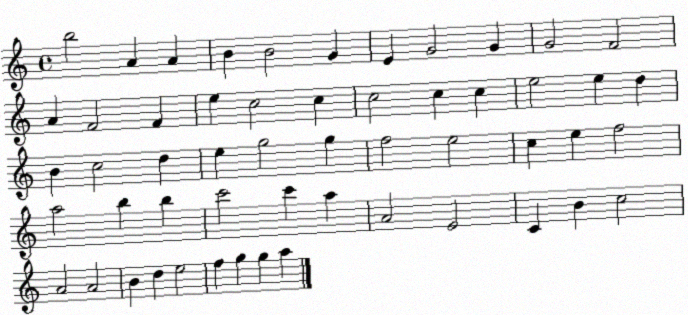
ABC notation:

X:1
T:
M:C
L:1/8
K:C
b4 A2 A2 | B2 B4 G2 | E2 G4 G2 | G4 F4 |
A2 F4 F2 | e2 c4 c2 | c4 c2 c2 | e4 e2 d2 |
B2 c4 d2 | e2 g4 g2 | f4 e4 | c2 e2 f4 |
a4 b2 b2 | c'4 c'2 a2 | A4 E4 | C2 B2 c4 |
A4 A4 | B2 d2 e4 | f2 g2 g2 a2 |]